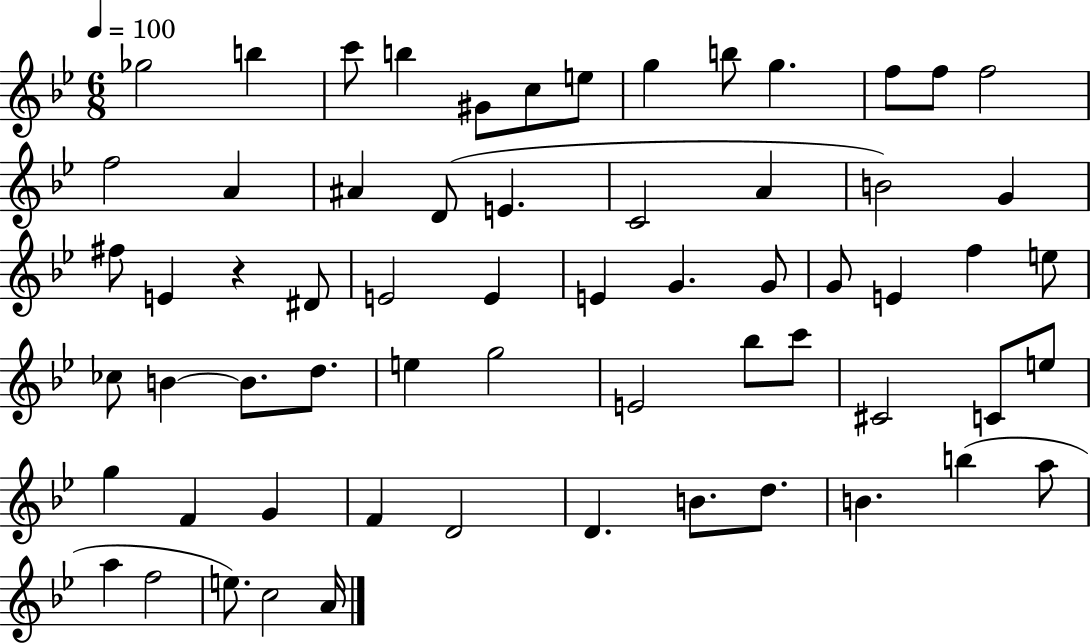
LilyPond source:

{
  \clef treble
  \numericTimeSignature
  \time 6/8
  \key bes \major
  \tempo 4 = 100
  ges''2 b''4 | c'''8 b''4 gis'8 c''8 e''8 | g''4 b''8 g''4. | f''8 f''8 f''2 | \break f''2 a'4 | ais'4 d'8( e'4. | c'2 a'4 | b'2) g'4 | \break fis''8 e'4 r4 dis'8 | e'2 e'4 | e'4 g'4. g'8 | g'8 e'4 f''4 e''8 | \break ces''8 b'4~ b'8. d''8. | e''4 g''2 | e'2 bes''8 c'''8 | cis'2 c'8 e''8 | \break g''4 f'4 g'4 | f'4 d'2 | d'4. b'8. d''8. | b'4. b''4( a''8 | \break a''4 f''2 | e''8.) c''2 a'16 | \bar "|."
}